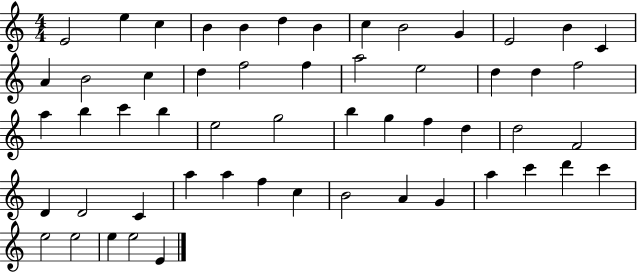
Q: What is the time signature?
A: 4/4